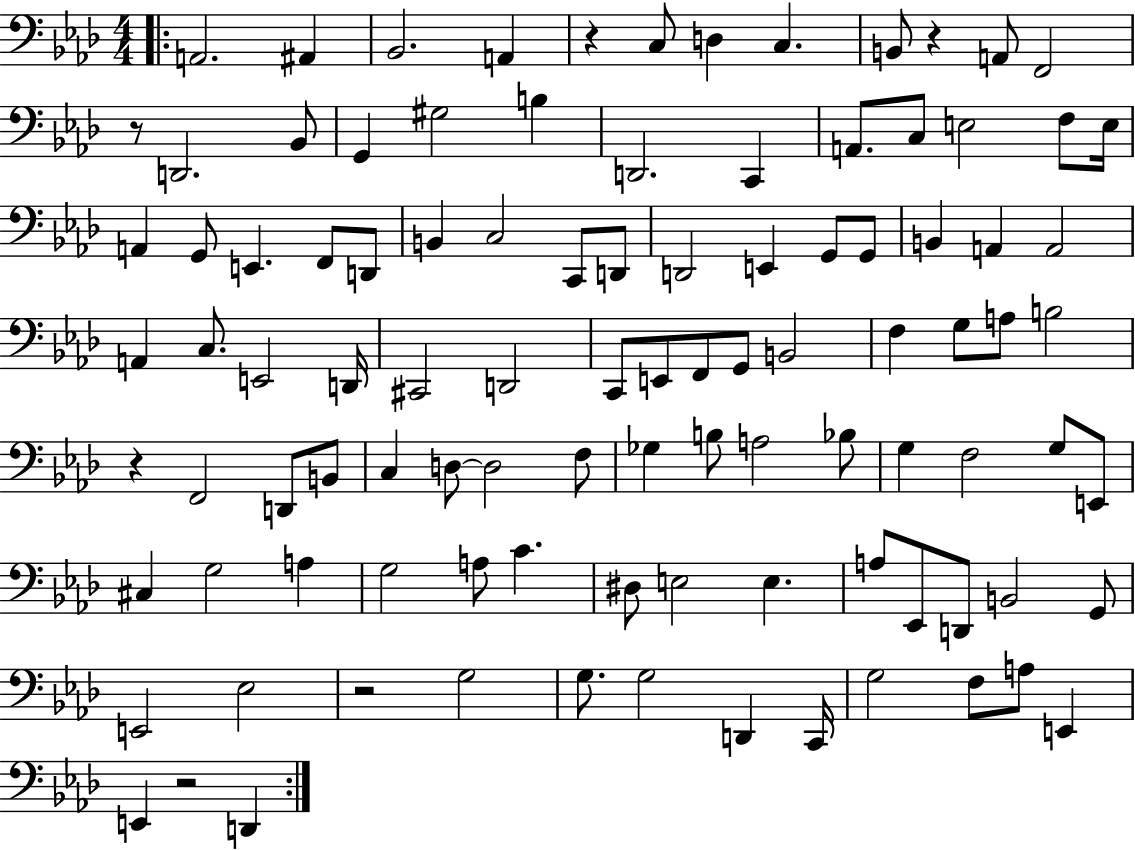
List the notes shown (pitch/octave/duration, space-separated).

A2/h. A#2/q Bb2/h. A2/q R/q C3/e D3/q C3/q. B2/e R/q A2/e F2/h R/e D2/h. Bb2/e G2/q G#3/h B3/q D2/h. C2/q A2/e. C3/e E3/h F3/e E3/s A2/q G2/e E2/q. F2/e D2/e B2/q C3/h C2/e D2/e D2/h E2/q G2/e G2/e B2/q A2/q A2/h A2/q C3/e. E2/h D2/s C#2/h D2/h C2/e E2/e F2/e G2/e B2/h F3/q G3/e A3/e B3/h R/q F2/h D2/e B2/e C3/q D3/e D3/h F3/e Gb3/q B3/e A3/h Bb3/e G3/q F3/h G3/e E2/e C#3/q G3/h A3/q G3/h A3/e C4/q. D#3/e E3/h E3/q. A3/e Eb2/e D2/e B2/h G2/e E2/h Eb3/h R/h G3/h G3/e. G3/h D2/q C2/s G3/h F3/e A3/e E2/q E2/q R/h D2/q